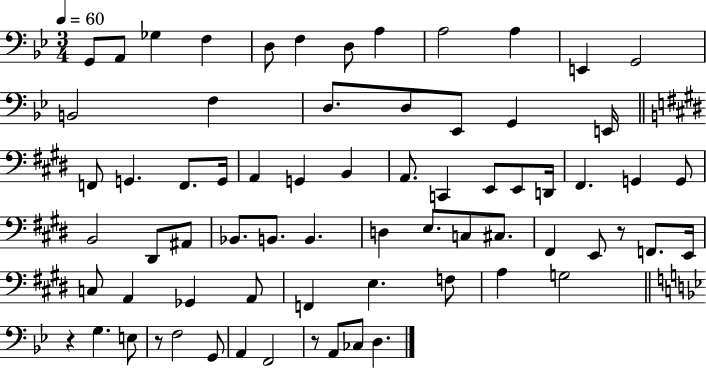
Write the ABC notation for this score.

X:1
T:
M:3/4
L:1/8
Q:1/4=60
K:Bb clef=bass
G,, A,, _G,2 F,2 | D, F,2 D, A,2 | A,4 A,2 | =E,,2 G,,4 |
=B,,4 F,2 | D,3/2 D, E,, G,,2 =E,,/2 ||
K:E clef=bass
=F,, =G,,3 =F,,3/2 =G,,/2 | A,,2 =G,,2 B,,2 | A,,3/2 =C,,2 E,, E,, =D,,/2 | F,,3 =G,,2 =G,, |
B,,4 D,, ^A,, | _B,,3/2 =B,,3/2 =B,,3 | =D,2 E,3/2 =C, ^C,3/2 | F,,2 E,, z =F,,3/2 E,,/2 |
=C, A,,2 _G,,2 A,, | =F,,2 E,3 =F, | A,2 =G,4 ||
K:Bb clef=bass
z2 G,3 =E, | z F,4 G,, | A,,2 F,,4 | z A,, _C, D,3 |]